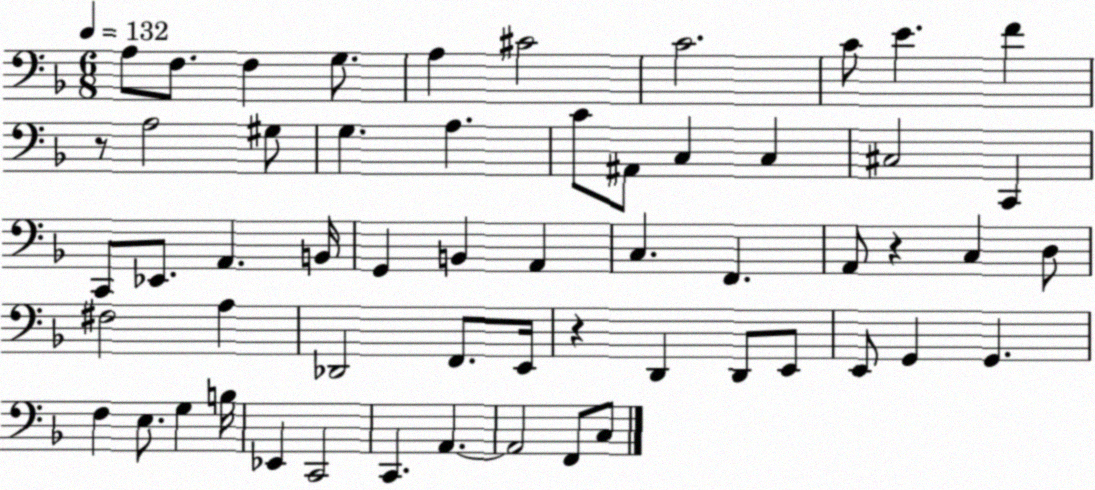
X:1
T:
M:6/8
L:1/8
Q:1/4=132
K:F clef=bass
A, F,3/2 F,2 G,3/2 | A,2 ^C4 | C6 | C E3 F2 |
z A,4 ^G, | G,3 A,3 | C ^A,, C,2 C,2 | ^C,4 =C,,2 |
C,, _E,,3/2 A,,3 =B,,/2 | G,,2 =B,,2 A,,2 | C,3 F,,3 | A,, z2 C,2 D, |
^F,4 A,2 | _D,,4 F,,3/2 E,,/2 | z2 D,,2 D,, E,, | E,, G,,2 G,,3 |
F,2 E,3/2 G,2 =B,/2 | _E,,2 C,,4 | C,,3 A,,3- | A,,4 F,, C, |]